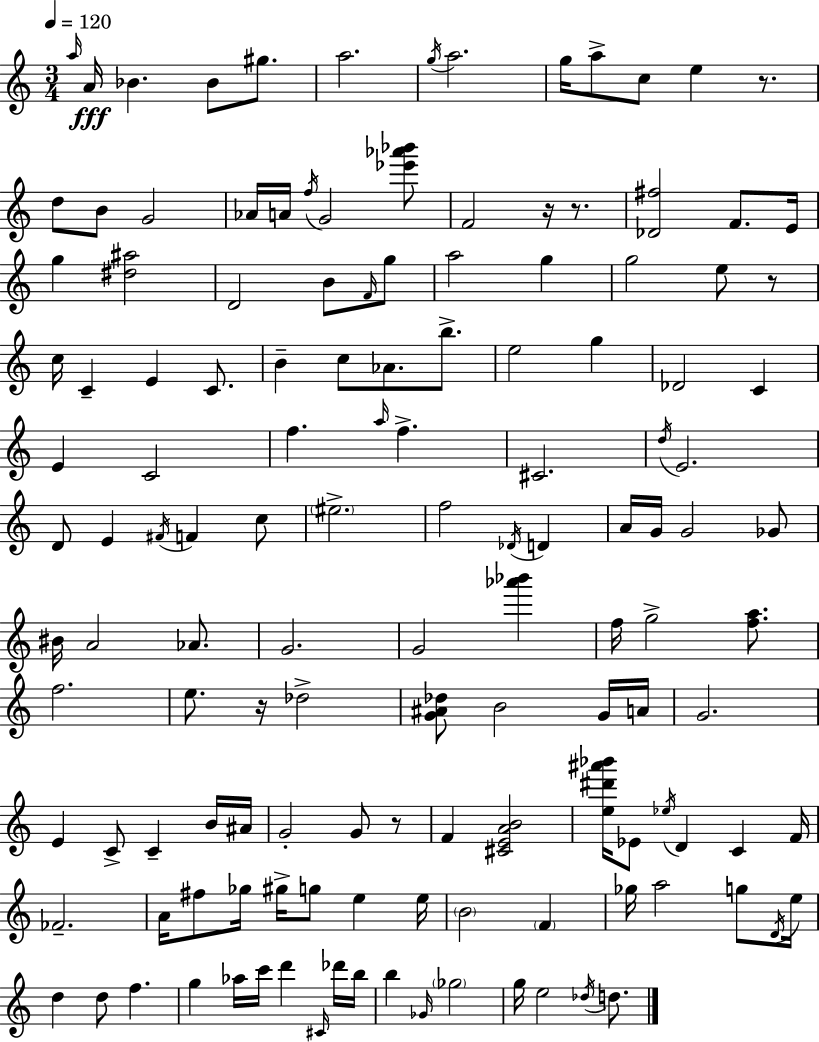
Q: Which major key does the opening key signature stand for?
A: C major